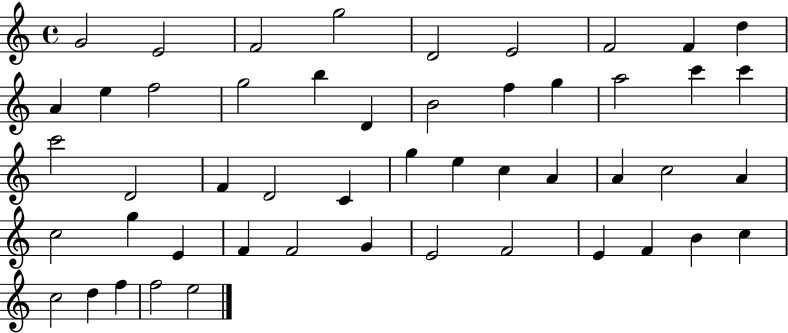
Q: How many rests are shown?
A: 0